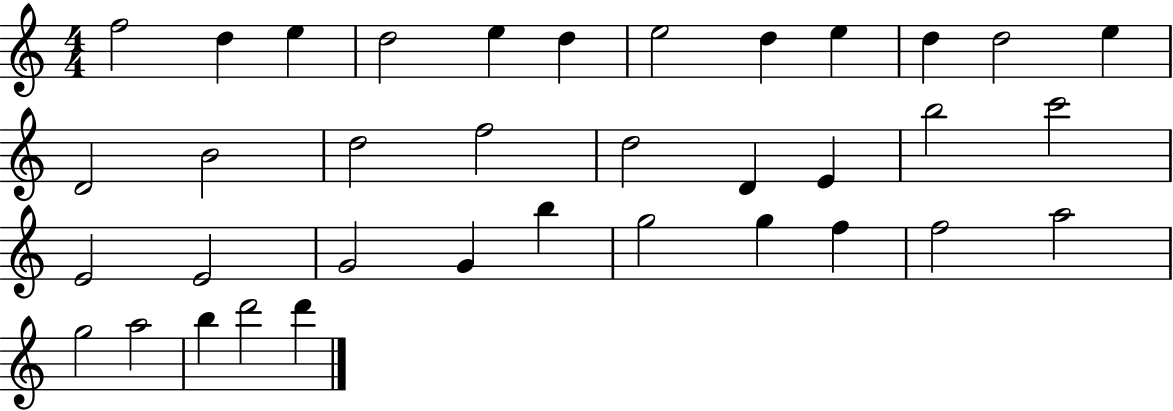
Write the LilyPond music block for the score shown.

{
  \clef treble
  \numericTimeSignature
  \time 4/4
  \key c \major
  f''2 d''4 e''4 | d''2 e''4 d''4 | e''2 d''4 e''4 | d''4 d''2 e''4 | \break d'2 b'2 | d''2 f''2 | d''2 d'4 e'4 | b''2 c'''2 | \break e'2 e'2 | g'2 g'4 b''4 | g''2 g''4 f''4 | f''2 a''2 | \break g''2 a''2 | b''4 d'''2 d'''4 | \bar "|."
}